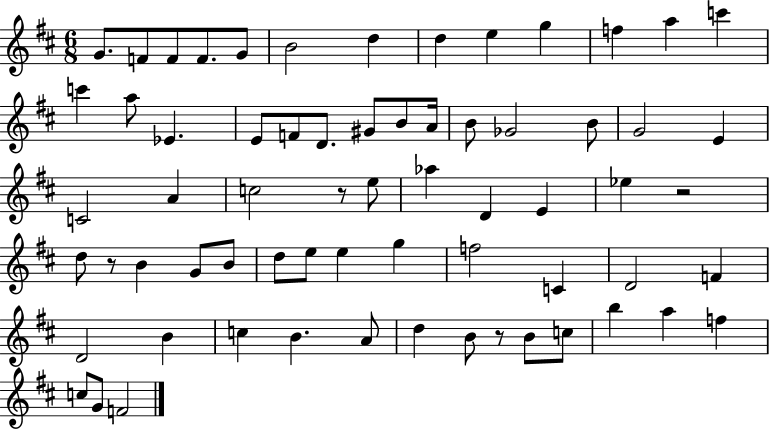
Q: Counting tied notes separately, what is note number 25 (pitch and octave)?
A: B4